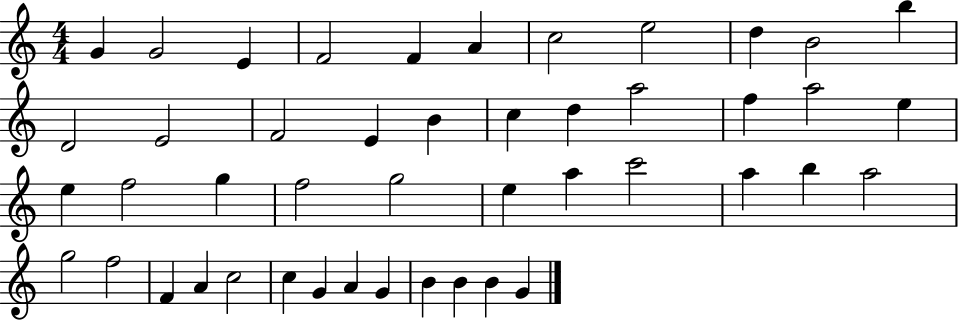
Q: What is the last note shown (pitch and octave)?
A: G4